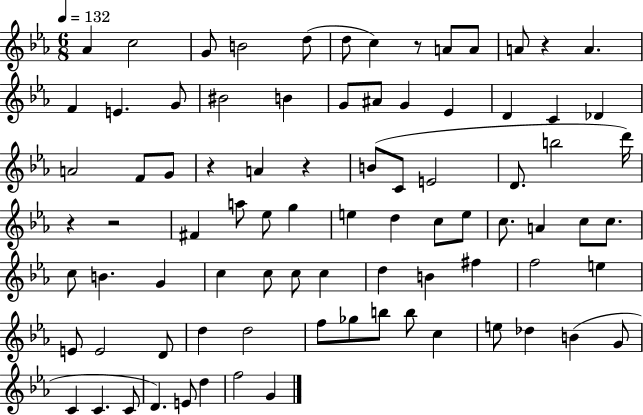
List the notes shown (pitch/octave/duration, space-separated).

Ab4/q C5/h G4/e B4/h D5/e D5/e C5/q R/e A4/e A4/e A4/e R/q A4/q. F4/q E4/q. G4/e B#4/h B4/q G4/e A#4/e G4/q Eb4/q D4/q C4/q Db4/q A4/h F4/e G4/e R/q A4/q R/q B4/e C4/e E4/h D4/e. B5/h D6/s R/q R/h F#4/q A5/e Eb5/e G5/q E5/q D5/q C5/e E5/e C5/e. A4/q C5/e C5/e. C5/e B4/q. G4/q C5/q C5/e C5/e C5/q D5/q B4/q F#5/q F5/h E5/q E4/e E4/h D4/e D5/q D5/h F5/e Gb5/e B5/e B5/e C5/q E5/e Db5/q B4/q G4/e C4/q C4/q. C4/e D4/q. E4/e D5/q F5/h G4/q